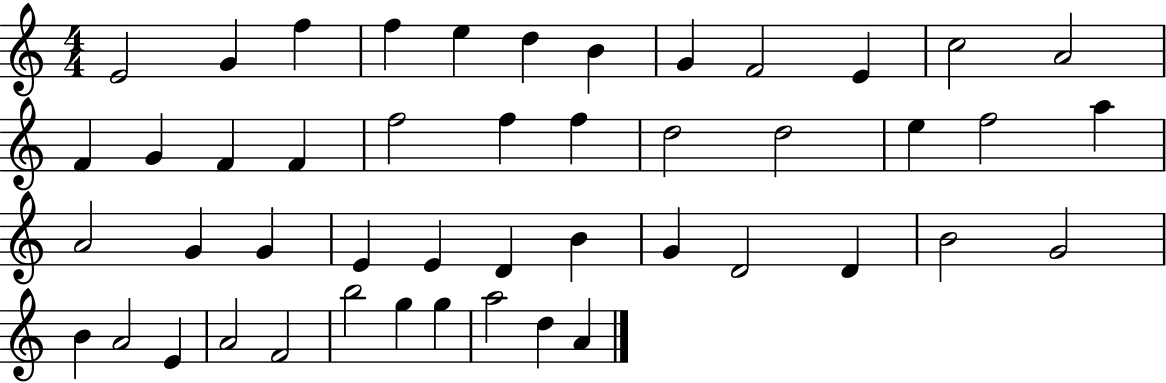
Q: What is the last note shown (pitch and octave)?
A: A4